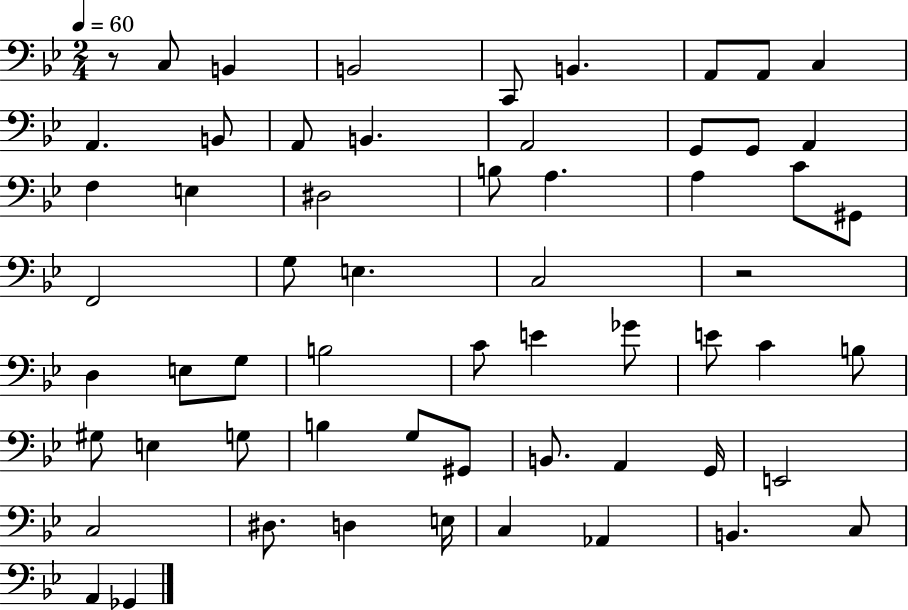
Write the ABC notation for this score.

X:1
T:
M:2/4
L:1/8
Q:1/4=60
K:Bb clef=bass
z C, =B,,2 | =B,,4 | C,, =B,,3 | A,, A,, C,2 |
A,,3 =B,, | A,, =B,,3 | A,,4 | G,, G,, A,,2 |
F,2 =E,2 | ^D,4 | =B, A,3 | A,2 C ^G,, |
F,,4 | G, =E,3 | C,4 | z4 |
D,2 =E, G, | =B,4 | C =E2 _G | =E C2 =B, |
^G, =E,2 =G, | =B,2 G, ^G,, | =B,,3/2 A,,2 G,,/2 | =E,,4 |
C,4 | ^D,3/2 =D,2 =E,/2 | C,2 _A,,2 | =B,,3 C, |
A,,2 _G,,2 |]